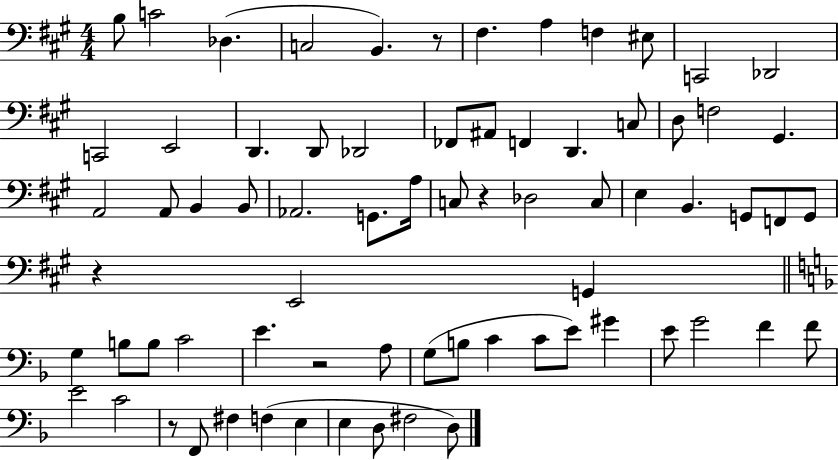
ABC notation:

X:1
T:
M:4/4
L:1/8
K:A clef=bass
B, =C4 (_D,3 | =C,4 B,,3) z | F,3 A,2 =F,2 ^E, | =C,,4 _D,,4 |
=C,,4 E,,4 | D,,3 D,, _D,,4 | _F,, ^A,, =F,,2 D,,3 =C, | D, =F,4 G,,3 |
A,,4 A,, B,,2 B,, | _A,,6 =G,,3/2 =A,/2 | =C, z2 _D,4 =C, | E,2 B,,3 =G,, =F,, =G,, |
z2 E,,4 =G,,2 ||
K:F clef=bass
G,2 =B, =B, C4 | E3 z4 A, | (G, =B, C2 C E) ^G2 | E G4 F2 F |
E4 C4 | z F,, ^F,2 (=F,2 E,2 | E,2 D, ^F,4 D,) |]